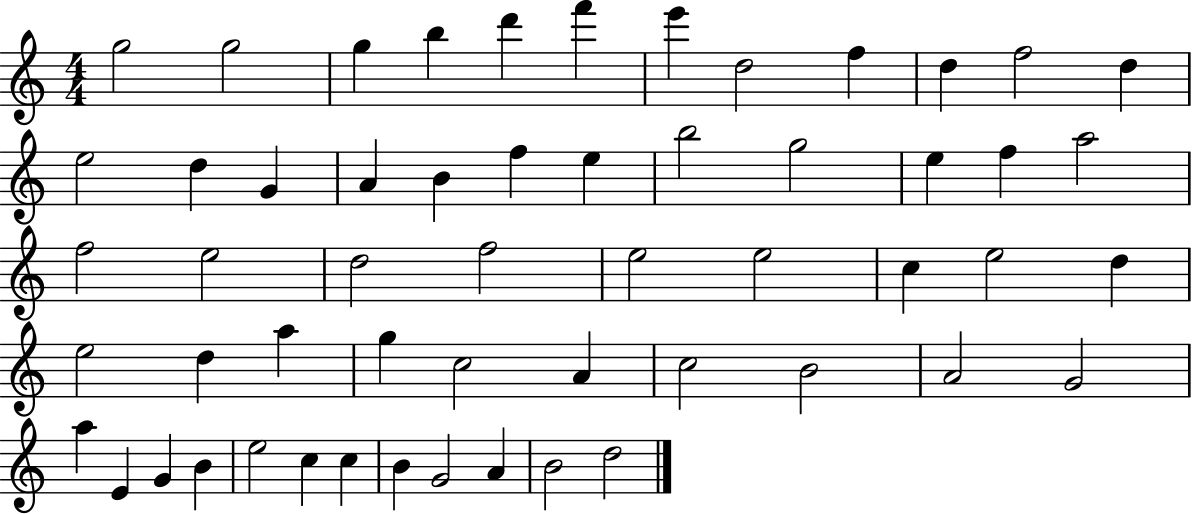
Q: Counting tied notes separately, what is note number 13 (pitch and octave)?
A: E5